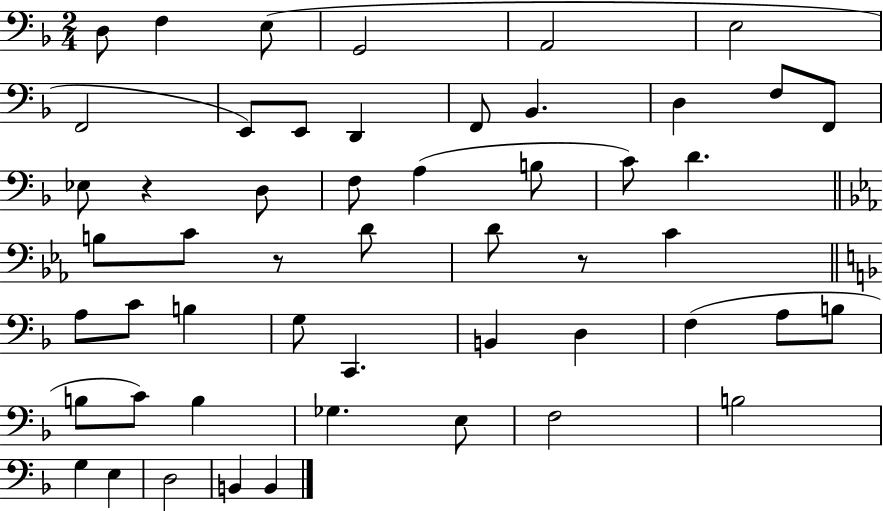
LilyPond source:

{
  \clef bass
  \numericTimeSignature
  \time 2/4
  \key f \major
  d8 f4 e8( | g,2 | a,2 | e2 | \break f,2 | e,8) e,8 d,4 | f,8 bes,4. | d4 f8 f,8 | \break ees8 r4 d8 | f8 a4( b8 | c'8) d'4. | \bar "||" \break \key c \minor b8 c'8 r8 d'8 | d'8 r8 c'4 | \bar "||" \break \key f \major a8 c'8 b4 | g8 c,4. | b,4 d4 | f4( a8 b8 | \break b8 c'8) b4 | ges4. e8 | f2 | b2 | \break g4 e4 | d2 | b,4 b,4 | \bar "|."
}